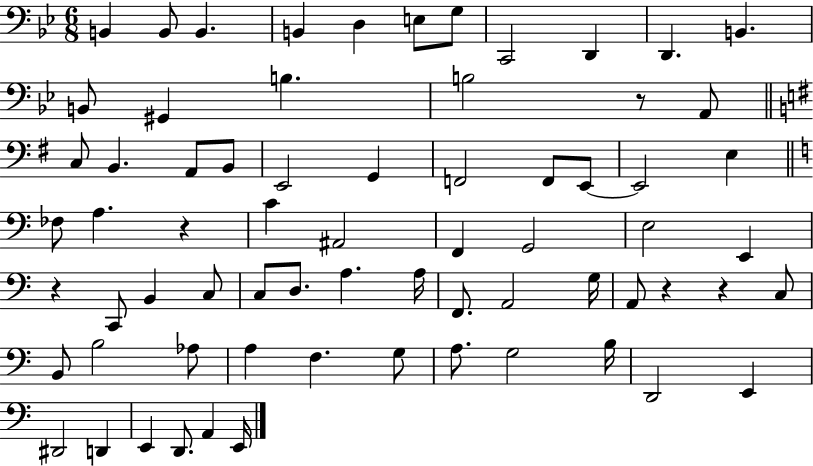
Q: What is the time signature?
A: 6/8